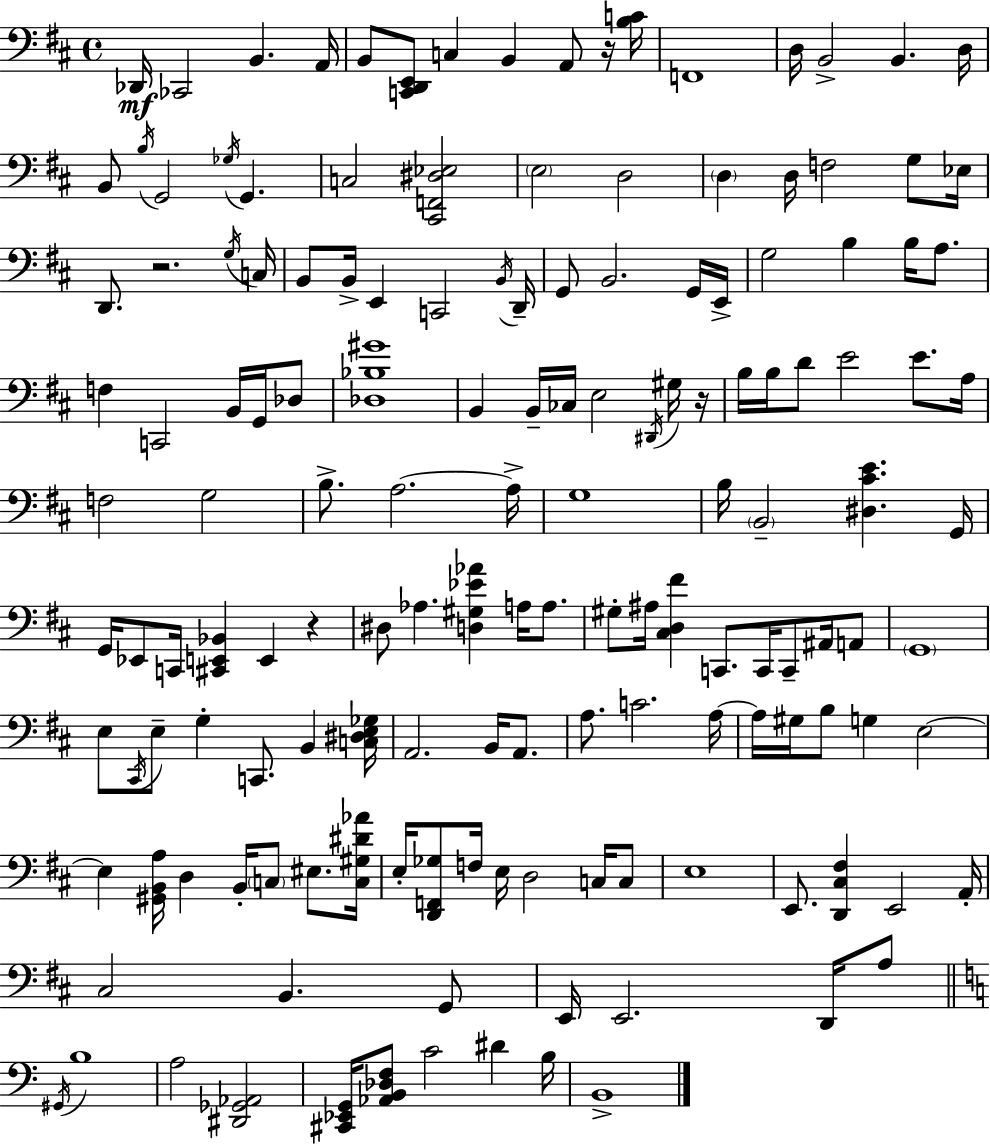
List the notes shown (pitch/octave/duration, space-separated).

Db2/s Cb2/h B2/q. A2/s B2/e [C2,D2,E2]/e C3/q B2/q A2/e R/s [B3,C4]/s F2/w D3/s B2/h B2/q. D3/s B2/e {B3/s} G2/h {Gb3/s} G2/q. C3/h [C#2,F2,D#3,Eb3]/h E3/h D3/h D3/q D3/s F3/h G3/e Eb3/s D2/e. R/h. {G3/s} C3/s B2/e B2/s E2/q C2/h {B2/s} D2/s G2/e B2/h. G2/s E2/s G3/h B3/q B3/s A3/e. F3/q C2/h B2/s G2/s Db3/e [Db3,Bb3,G#4]/w B2/q B2/s Cb3/s E3/h {D#2/s} G#3/s R/s B3/s B3/s D4/e E4/h E4/e. A3/s F3/h G3/h B3/e. A3/h. A3/s G3/w B3/s B2/h [D#3,C#4,E4]/q. G2/s G2/s Eb2/e C2/s [C#2,E2,Bb2]/q E2/q R/q D#3/e Ab3/q. [D3,G#3,Eb4,Ab4]/q A3/s A3/e. G#3/e A#3/s [C#3,D3,F#4]/q C2/e. C2/s C2/e A#2/s A2/e G2/w E3/e {C#2/s} E3/e G3/q C2/e. B2/q [C3,D#3,E3,Gb3]/s A2/h. B2/s A2/e. A3/e. C4/h. A3/s A3/s G#3/s B3/e G3/q E3/h E3/q [G#2,B2,A3]/s D3/q B2/s C3/e E#3/e. [C3,G#3,D#4,Ab4]/s E3/s [D2,F2,Gb3]/e F3/s E3/s D3/h C3/s C3/e E3/w E2/e. [D2,C#3,F#3]/q E2/h A2/s C#3/h B2/q. G2/e E2/s E2/h. D2/s A3/e {G#2/s} B3/w A3/h [D#2,Gb2,Ab2]/h [C#2,Eb2,G2]/s [Ab2,B2,Db3,F3]/e C4/h D#4/q B3/s B2/w